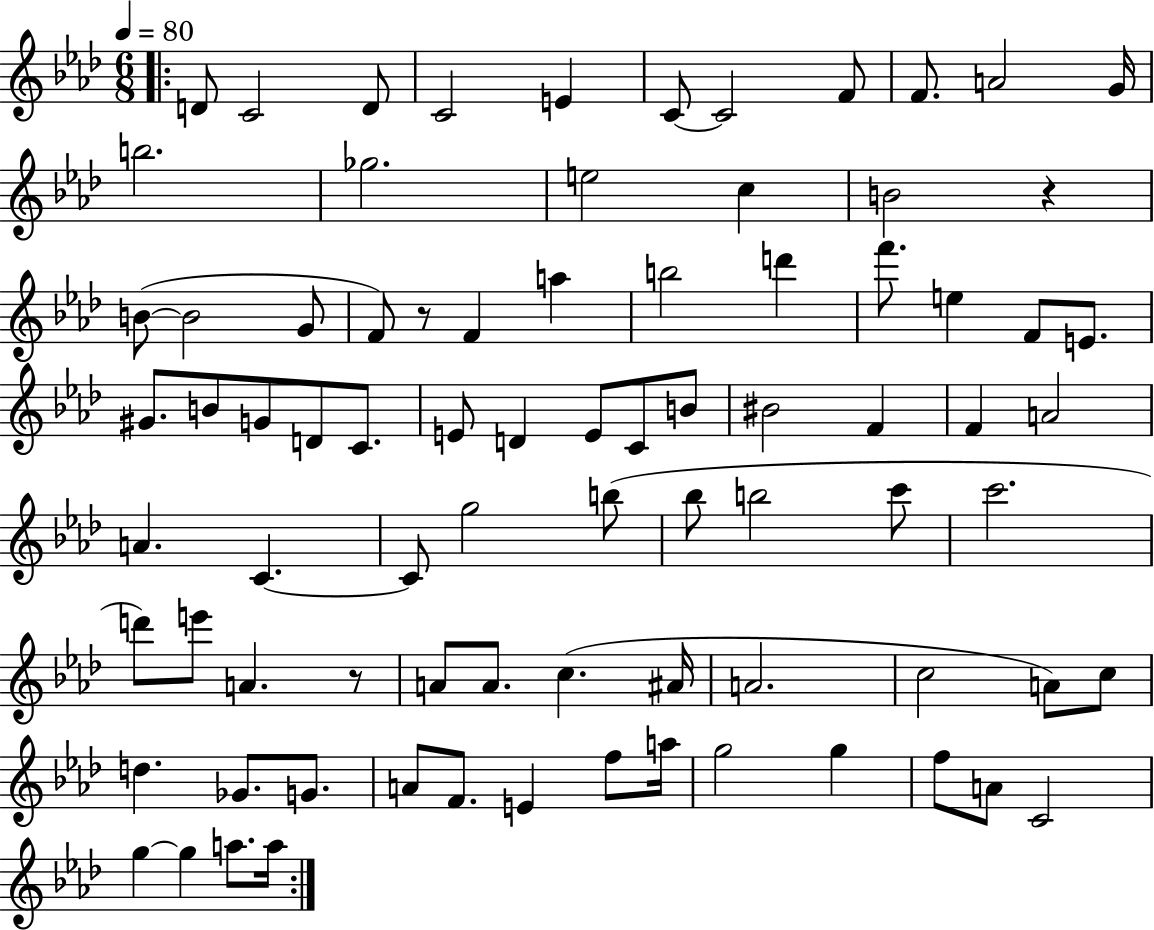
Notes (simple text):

D4/e C4/h D4/e C4/h E4/q C4/e C4/h F4/e F4/e. A4/h G4/s B5/h. Gb5/h. E5/h C5/q B4/h R/q B4/e B4/h G4/e F4/e R/e F4/q A5/q B5/h D6/q F6/e. E5/q F4/e E4/e. G#4/e. B4/e G4/e D4/e C4/e. E4/e D4/q E4/e C4/e B4/e B#4/h F4/q F4/q A4/h A4/q. C4/q. C4/e G5/h B5/e Bb5/e B5/h C6/e C6/h. D6/e E6/e A4/q. R/e A4/e A4/e. C5/q. A#4/s A4/h. C5/h A4/e C5/e D5/q. Gb4/e. G4/e. A4/e F4/e. E4/q F5/e A5/s G5/h G5/q F5/e A4/e C4/h G5/q G5/q A5/e. A5/s